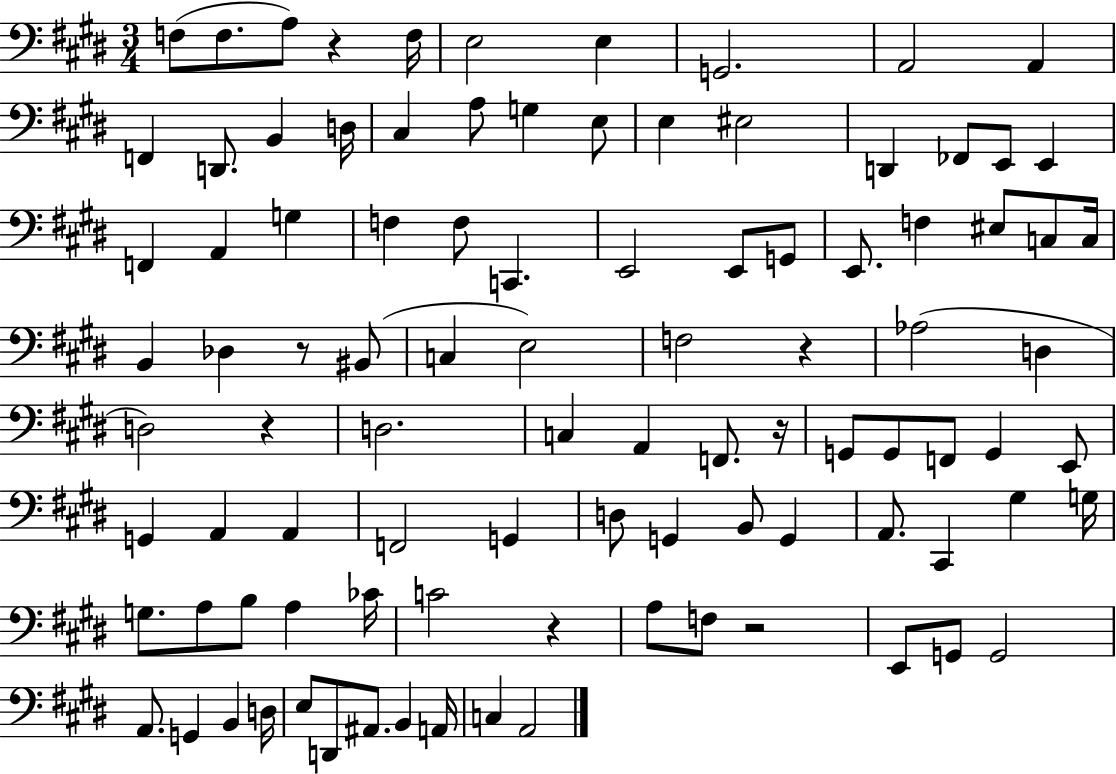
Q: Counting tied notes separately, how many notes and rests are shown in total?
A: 97